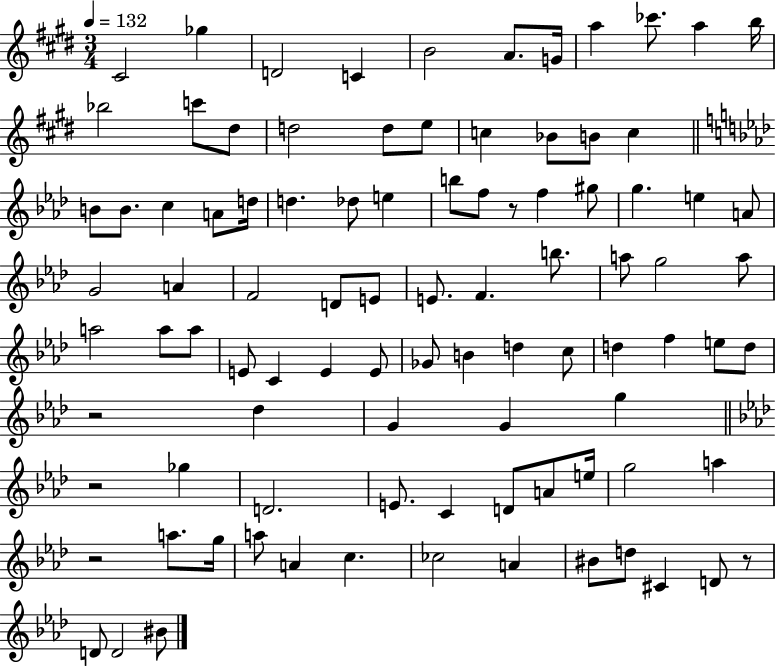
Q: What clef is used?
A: treble